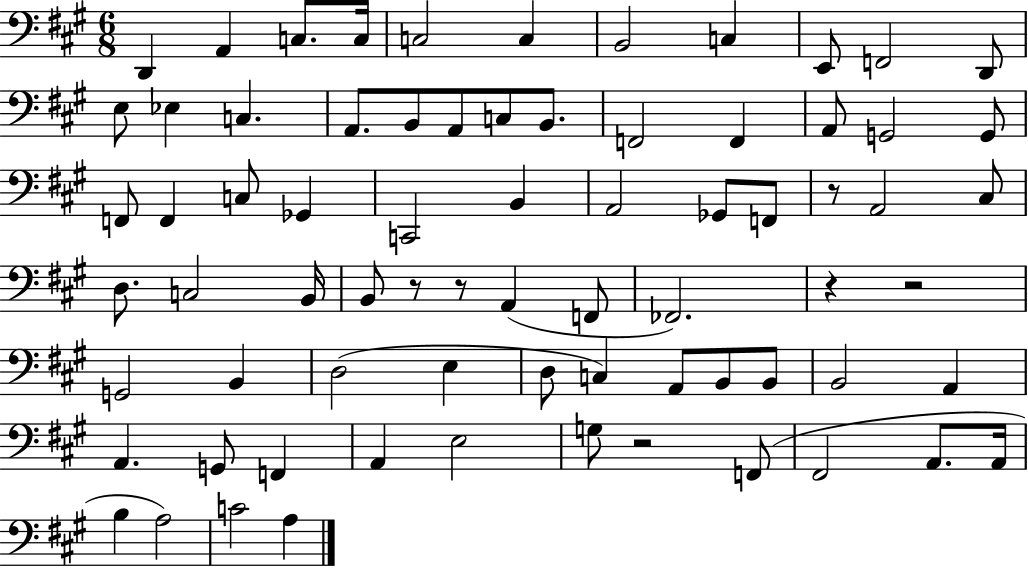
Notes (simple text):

D2/q A2/q C3/e. C3/s C3/h C3/q B2/h C3/q E2/e F2/h D2/e E3/e Eb3/q C3/q. A2/e. B2/e A2/e C3/e B2/e. F2/h F2/q A2/e G2/h G2/e F2/e F2/q C3/e Gb2/q C2/h B2/q A2/h Gb2/e F2/e R/e A2/h C#3/e D3/e. C3/h B2/s B2/e R/e R/e A2/q F2/e Fb2/h. R/q R/h G2/h B2/q D3/h E3/q D3/e C3/q A2/e B2/e B2/e B2/h A2/q A2/q. G2/e F2/q A2/q E3/h G3/e R/h F2/e F#2/h A2/e. A2/s B3/q A3/h C4/h A3/q